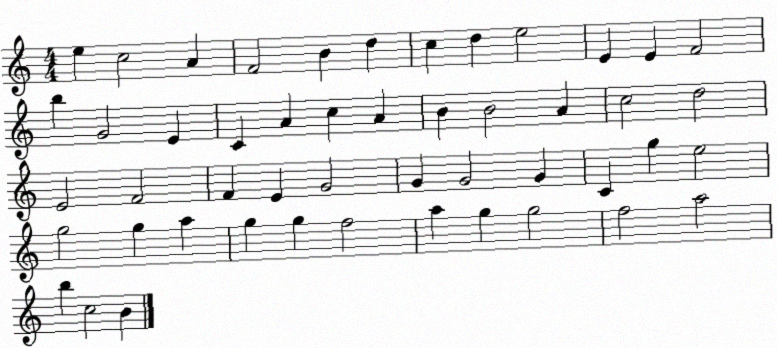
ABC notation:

X:1
T:
M:4/4
L:1/8
K:C
e2 c4 A2 | F4 B2 d2 | c2 d2 e4 | E2 E2 F4 |
b2 G4 E2 | C2 A2 c2 A2 | B2 B4 A2 | c4 d4 |
E4 F4 | F2 E2 G4 | G2 G4 G2 | C2 g2 e4 |
g4 g2 a2 | g2 g2 f4 | a2 g2 g4 | f4 a4 |
b2 c4 B2 |]